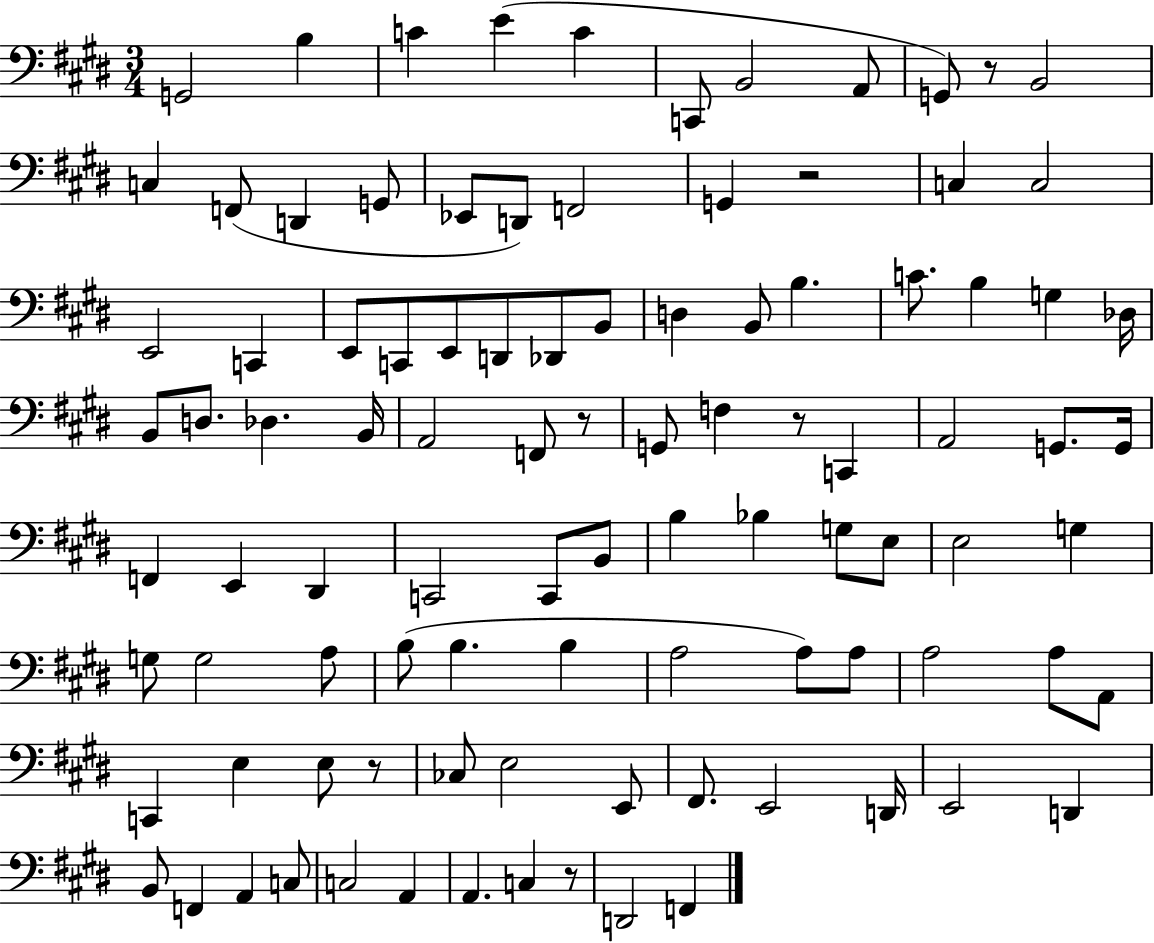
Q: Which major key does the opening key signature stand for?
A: E major